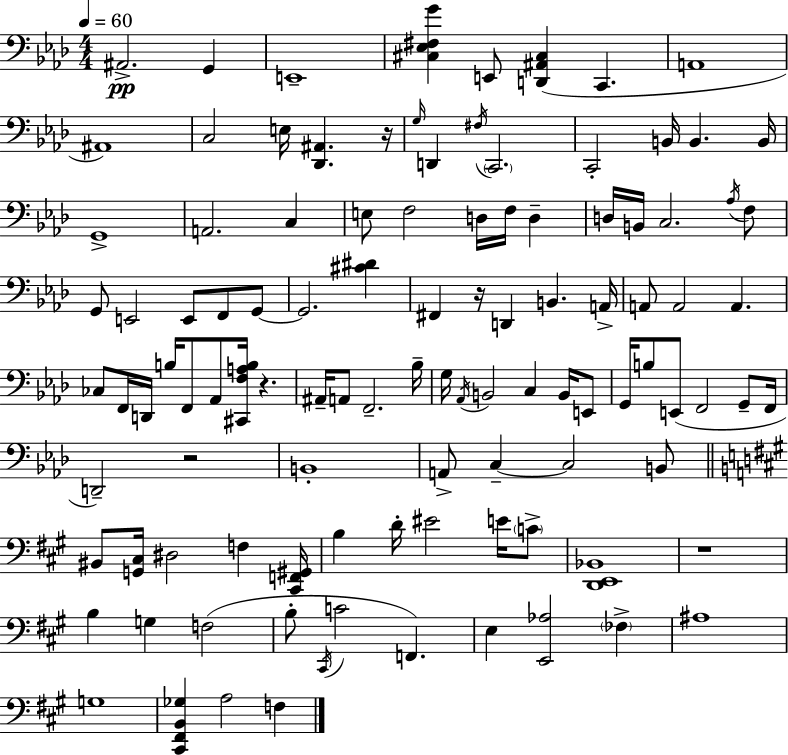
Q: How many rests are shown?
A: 5